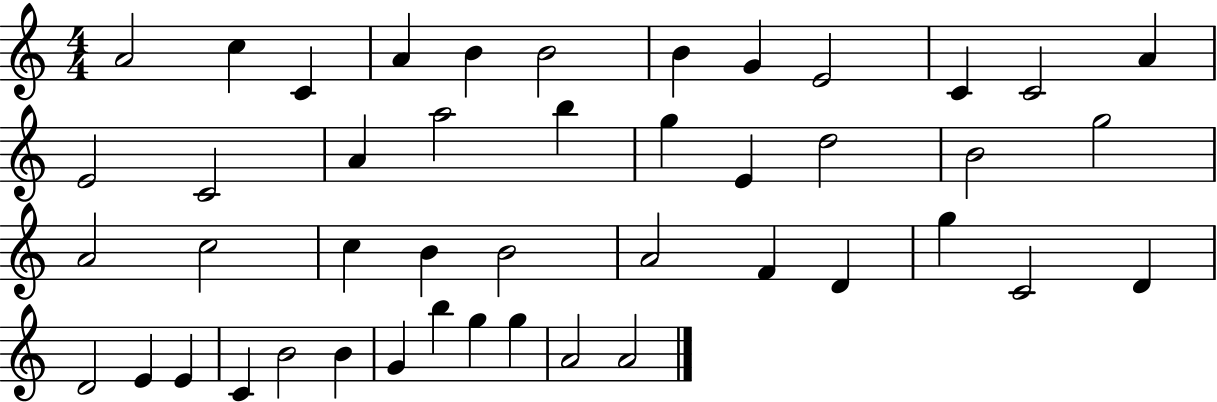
A4/h C5/q C4/q A4/q B4/q B4/h B4/q G4/q E4/h C4/q C4/h A4/q E4/h C4/h A4/q A5/h B5/q G5/q E4/q D5/h B4/h G5/h A4/h C5/h C5/q B4/q B4/h A4/h F4/q D4/q G5/q C4/h D4/q D4/h E4/q E4/q C4/q B4/h B4/q G4/q B5/q G5/q G5/q A4/h A4/h